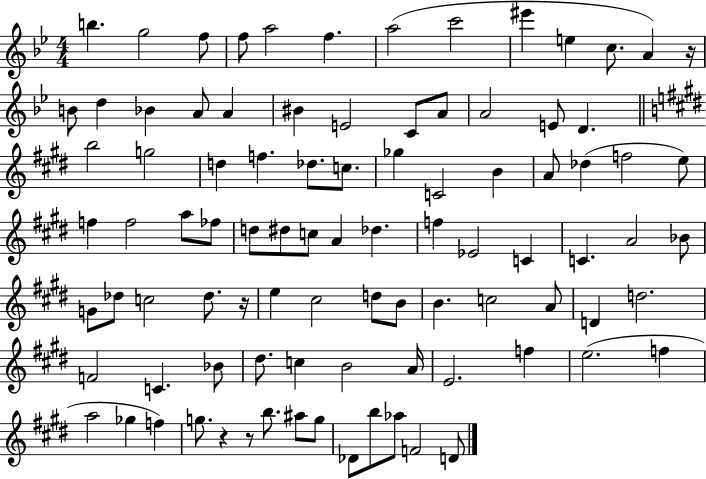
B5/q. G5/h F5/e F5/e A5/h F5/q. A5/h C6/h E#6/q E5/q C5/e. A4/q R/s B4/e D5/q Bb4/q A4/e A4/q B#4/q E4/h C4/e A4/e A4/h E4/e D4/q. B5/h G5/h D5/q F5/q. Db5/e. C5/e. Gb5/q C4/h B4/q A4/e Db5/q F5/h E5/e F5/q F5/h A5/e Fb5/e D5/e D#5/e C5/e A4/q Db5/q. F5/q Eb4/h C4/q C4/q. A4/h Bb4/e G4/e Db5/e C5/h Db5/e. R/s E5/q C#5/h D5/e B4/e B4/q. C5/h A4/e D4/q D5/h. F4/h C4/q. Bb4/e D#5/e. C5/q B4/h A4/s E4/h. F5/q E5/h. F5/q A5/h Gb5/q F5/q G5/e. R/q R/e B5/e. A#5/e G5/e Db4/e B5/e Ab5/e F4/h D4/e